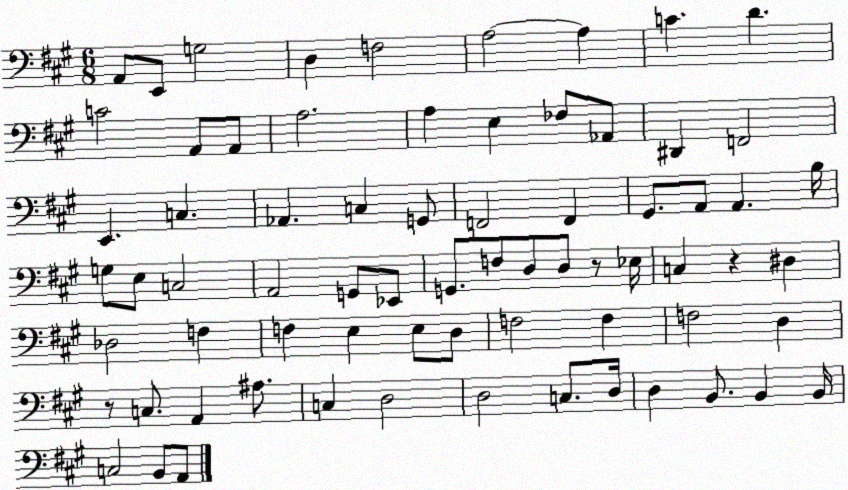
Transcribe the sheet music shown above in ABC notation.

X:1
T:
M:6/8
L:1/8
K:A clef=bass
A,, E,, =G,4 | D,2 =F,4 | A,4- A,2 | =C3 D3 |
=C4 A,, A,, | A,6 | A,2 E,2 _F, _A,, | ^D,,2 =F,,4 |
E,,3 =C,3 | _A,,3 =C,2 =G,, | =F,,4 =F,,2 | G,,3/2 A,, A,,3 B,/2 |
=G, E, =C,4 | A,,4 =G,, _E,, | =G,,3/2 =F, D, D, z _E,/2 | =C,2 z2 ^D,2 |
_D,4 =F,2 | =F,2 E,2 E, D, | =F,4 =F,2 | =F,4 D,2 |
z =C,3/2 A,,2 ^A,3/2 | =C,2 D,4 | D,4 =C,3/2 D,/2 | D,2 B,,3/2 B,,2 B,,/2 |
=C,4 B,, A,, |]